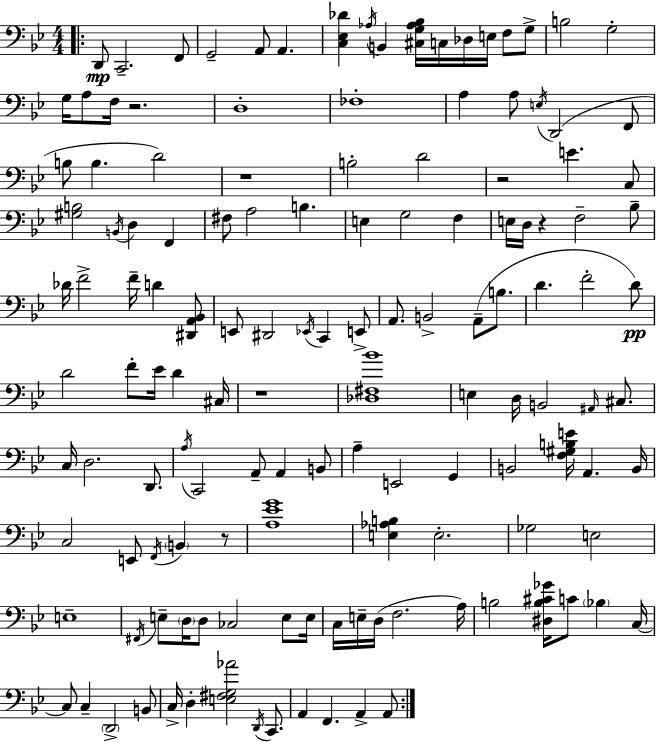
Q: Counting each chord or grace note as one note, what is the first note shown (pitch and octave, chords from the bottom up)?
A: D2